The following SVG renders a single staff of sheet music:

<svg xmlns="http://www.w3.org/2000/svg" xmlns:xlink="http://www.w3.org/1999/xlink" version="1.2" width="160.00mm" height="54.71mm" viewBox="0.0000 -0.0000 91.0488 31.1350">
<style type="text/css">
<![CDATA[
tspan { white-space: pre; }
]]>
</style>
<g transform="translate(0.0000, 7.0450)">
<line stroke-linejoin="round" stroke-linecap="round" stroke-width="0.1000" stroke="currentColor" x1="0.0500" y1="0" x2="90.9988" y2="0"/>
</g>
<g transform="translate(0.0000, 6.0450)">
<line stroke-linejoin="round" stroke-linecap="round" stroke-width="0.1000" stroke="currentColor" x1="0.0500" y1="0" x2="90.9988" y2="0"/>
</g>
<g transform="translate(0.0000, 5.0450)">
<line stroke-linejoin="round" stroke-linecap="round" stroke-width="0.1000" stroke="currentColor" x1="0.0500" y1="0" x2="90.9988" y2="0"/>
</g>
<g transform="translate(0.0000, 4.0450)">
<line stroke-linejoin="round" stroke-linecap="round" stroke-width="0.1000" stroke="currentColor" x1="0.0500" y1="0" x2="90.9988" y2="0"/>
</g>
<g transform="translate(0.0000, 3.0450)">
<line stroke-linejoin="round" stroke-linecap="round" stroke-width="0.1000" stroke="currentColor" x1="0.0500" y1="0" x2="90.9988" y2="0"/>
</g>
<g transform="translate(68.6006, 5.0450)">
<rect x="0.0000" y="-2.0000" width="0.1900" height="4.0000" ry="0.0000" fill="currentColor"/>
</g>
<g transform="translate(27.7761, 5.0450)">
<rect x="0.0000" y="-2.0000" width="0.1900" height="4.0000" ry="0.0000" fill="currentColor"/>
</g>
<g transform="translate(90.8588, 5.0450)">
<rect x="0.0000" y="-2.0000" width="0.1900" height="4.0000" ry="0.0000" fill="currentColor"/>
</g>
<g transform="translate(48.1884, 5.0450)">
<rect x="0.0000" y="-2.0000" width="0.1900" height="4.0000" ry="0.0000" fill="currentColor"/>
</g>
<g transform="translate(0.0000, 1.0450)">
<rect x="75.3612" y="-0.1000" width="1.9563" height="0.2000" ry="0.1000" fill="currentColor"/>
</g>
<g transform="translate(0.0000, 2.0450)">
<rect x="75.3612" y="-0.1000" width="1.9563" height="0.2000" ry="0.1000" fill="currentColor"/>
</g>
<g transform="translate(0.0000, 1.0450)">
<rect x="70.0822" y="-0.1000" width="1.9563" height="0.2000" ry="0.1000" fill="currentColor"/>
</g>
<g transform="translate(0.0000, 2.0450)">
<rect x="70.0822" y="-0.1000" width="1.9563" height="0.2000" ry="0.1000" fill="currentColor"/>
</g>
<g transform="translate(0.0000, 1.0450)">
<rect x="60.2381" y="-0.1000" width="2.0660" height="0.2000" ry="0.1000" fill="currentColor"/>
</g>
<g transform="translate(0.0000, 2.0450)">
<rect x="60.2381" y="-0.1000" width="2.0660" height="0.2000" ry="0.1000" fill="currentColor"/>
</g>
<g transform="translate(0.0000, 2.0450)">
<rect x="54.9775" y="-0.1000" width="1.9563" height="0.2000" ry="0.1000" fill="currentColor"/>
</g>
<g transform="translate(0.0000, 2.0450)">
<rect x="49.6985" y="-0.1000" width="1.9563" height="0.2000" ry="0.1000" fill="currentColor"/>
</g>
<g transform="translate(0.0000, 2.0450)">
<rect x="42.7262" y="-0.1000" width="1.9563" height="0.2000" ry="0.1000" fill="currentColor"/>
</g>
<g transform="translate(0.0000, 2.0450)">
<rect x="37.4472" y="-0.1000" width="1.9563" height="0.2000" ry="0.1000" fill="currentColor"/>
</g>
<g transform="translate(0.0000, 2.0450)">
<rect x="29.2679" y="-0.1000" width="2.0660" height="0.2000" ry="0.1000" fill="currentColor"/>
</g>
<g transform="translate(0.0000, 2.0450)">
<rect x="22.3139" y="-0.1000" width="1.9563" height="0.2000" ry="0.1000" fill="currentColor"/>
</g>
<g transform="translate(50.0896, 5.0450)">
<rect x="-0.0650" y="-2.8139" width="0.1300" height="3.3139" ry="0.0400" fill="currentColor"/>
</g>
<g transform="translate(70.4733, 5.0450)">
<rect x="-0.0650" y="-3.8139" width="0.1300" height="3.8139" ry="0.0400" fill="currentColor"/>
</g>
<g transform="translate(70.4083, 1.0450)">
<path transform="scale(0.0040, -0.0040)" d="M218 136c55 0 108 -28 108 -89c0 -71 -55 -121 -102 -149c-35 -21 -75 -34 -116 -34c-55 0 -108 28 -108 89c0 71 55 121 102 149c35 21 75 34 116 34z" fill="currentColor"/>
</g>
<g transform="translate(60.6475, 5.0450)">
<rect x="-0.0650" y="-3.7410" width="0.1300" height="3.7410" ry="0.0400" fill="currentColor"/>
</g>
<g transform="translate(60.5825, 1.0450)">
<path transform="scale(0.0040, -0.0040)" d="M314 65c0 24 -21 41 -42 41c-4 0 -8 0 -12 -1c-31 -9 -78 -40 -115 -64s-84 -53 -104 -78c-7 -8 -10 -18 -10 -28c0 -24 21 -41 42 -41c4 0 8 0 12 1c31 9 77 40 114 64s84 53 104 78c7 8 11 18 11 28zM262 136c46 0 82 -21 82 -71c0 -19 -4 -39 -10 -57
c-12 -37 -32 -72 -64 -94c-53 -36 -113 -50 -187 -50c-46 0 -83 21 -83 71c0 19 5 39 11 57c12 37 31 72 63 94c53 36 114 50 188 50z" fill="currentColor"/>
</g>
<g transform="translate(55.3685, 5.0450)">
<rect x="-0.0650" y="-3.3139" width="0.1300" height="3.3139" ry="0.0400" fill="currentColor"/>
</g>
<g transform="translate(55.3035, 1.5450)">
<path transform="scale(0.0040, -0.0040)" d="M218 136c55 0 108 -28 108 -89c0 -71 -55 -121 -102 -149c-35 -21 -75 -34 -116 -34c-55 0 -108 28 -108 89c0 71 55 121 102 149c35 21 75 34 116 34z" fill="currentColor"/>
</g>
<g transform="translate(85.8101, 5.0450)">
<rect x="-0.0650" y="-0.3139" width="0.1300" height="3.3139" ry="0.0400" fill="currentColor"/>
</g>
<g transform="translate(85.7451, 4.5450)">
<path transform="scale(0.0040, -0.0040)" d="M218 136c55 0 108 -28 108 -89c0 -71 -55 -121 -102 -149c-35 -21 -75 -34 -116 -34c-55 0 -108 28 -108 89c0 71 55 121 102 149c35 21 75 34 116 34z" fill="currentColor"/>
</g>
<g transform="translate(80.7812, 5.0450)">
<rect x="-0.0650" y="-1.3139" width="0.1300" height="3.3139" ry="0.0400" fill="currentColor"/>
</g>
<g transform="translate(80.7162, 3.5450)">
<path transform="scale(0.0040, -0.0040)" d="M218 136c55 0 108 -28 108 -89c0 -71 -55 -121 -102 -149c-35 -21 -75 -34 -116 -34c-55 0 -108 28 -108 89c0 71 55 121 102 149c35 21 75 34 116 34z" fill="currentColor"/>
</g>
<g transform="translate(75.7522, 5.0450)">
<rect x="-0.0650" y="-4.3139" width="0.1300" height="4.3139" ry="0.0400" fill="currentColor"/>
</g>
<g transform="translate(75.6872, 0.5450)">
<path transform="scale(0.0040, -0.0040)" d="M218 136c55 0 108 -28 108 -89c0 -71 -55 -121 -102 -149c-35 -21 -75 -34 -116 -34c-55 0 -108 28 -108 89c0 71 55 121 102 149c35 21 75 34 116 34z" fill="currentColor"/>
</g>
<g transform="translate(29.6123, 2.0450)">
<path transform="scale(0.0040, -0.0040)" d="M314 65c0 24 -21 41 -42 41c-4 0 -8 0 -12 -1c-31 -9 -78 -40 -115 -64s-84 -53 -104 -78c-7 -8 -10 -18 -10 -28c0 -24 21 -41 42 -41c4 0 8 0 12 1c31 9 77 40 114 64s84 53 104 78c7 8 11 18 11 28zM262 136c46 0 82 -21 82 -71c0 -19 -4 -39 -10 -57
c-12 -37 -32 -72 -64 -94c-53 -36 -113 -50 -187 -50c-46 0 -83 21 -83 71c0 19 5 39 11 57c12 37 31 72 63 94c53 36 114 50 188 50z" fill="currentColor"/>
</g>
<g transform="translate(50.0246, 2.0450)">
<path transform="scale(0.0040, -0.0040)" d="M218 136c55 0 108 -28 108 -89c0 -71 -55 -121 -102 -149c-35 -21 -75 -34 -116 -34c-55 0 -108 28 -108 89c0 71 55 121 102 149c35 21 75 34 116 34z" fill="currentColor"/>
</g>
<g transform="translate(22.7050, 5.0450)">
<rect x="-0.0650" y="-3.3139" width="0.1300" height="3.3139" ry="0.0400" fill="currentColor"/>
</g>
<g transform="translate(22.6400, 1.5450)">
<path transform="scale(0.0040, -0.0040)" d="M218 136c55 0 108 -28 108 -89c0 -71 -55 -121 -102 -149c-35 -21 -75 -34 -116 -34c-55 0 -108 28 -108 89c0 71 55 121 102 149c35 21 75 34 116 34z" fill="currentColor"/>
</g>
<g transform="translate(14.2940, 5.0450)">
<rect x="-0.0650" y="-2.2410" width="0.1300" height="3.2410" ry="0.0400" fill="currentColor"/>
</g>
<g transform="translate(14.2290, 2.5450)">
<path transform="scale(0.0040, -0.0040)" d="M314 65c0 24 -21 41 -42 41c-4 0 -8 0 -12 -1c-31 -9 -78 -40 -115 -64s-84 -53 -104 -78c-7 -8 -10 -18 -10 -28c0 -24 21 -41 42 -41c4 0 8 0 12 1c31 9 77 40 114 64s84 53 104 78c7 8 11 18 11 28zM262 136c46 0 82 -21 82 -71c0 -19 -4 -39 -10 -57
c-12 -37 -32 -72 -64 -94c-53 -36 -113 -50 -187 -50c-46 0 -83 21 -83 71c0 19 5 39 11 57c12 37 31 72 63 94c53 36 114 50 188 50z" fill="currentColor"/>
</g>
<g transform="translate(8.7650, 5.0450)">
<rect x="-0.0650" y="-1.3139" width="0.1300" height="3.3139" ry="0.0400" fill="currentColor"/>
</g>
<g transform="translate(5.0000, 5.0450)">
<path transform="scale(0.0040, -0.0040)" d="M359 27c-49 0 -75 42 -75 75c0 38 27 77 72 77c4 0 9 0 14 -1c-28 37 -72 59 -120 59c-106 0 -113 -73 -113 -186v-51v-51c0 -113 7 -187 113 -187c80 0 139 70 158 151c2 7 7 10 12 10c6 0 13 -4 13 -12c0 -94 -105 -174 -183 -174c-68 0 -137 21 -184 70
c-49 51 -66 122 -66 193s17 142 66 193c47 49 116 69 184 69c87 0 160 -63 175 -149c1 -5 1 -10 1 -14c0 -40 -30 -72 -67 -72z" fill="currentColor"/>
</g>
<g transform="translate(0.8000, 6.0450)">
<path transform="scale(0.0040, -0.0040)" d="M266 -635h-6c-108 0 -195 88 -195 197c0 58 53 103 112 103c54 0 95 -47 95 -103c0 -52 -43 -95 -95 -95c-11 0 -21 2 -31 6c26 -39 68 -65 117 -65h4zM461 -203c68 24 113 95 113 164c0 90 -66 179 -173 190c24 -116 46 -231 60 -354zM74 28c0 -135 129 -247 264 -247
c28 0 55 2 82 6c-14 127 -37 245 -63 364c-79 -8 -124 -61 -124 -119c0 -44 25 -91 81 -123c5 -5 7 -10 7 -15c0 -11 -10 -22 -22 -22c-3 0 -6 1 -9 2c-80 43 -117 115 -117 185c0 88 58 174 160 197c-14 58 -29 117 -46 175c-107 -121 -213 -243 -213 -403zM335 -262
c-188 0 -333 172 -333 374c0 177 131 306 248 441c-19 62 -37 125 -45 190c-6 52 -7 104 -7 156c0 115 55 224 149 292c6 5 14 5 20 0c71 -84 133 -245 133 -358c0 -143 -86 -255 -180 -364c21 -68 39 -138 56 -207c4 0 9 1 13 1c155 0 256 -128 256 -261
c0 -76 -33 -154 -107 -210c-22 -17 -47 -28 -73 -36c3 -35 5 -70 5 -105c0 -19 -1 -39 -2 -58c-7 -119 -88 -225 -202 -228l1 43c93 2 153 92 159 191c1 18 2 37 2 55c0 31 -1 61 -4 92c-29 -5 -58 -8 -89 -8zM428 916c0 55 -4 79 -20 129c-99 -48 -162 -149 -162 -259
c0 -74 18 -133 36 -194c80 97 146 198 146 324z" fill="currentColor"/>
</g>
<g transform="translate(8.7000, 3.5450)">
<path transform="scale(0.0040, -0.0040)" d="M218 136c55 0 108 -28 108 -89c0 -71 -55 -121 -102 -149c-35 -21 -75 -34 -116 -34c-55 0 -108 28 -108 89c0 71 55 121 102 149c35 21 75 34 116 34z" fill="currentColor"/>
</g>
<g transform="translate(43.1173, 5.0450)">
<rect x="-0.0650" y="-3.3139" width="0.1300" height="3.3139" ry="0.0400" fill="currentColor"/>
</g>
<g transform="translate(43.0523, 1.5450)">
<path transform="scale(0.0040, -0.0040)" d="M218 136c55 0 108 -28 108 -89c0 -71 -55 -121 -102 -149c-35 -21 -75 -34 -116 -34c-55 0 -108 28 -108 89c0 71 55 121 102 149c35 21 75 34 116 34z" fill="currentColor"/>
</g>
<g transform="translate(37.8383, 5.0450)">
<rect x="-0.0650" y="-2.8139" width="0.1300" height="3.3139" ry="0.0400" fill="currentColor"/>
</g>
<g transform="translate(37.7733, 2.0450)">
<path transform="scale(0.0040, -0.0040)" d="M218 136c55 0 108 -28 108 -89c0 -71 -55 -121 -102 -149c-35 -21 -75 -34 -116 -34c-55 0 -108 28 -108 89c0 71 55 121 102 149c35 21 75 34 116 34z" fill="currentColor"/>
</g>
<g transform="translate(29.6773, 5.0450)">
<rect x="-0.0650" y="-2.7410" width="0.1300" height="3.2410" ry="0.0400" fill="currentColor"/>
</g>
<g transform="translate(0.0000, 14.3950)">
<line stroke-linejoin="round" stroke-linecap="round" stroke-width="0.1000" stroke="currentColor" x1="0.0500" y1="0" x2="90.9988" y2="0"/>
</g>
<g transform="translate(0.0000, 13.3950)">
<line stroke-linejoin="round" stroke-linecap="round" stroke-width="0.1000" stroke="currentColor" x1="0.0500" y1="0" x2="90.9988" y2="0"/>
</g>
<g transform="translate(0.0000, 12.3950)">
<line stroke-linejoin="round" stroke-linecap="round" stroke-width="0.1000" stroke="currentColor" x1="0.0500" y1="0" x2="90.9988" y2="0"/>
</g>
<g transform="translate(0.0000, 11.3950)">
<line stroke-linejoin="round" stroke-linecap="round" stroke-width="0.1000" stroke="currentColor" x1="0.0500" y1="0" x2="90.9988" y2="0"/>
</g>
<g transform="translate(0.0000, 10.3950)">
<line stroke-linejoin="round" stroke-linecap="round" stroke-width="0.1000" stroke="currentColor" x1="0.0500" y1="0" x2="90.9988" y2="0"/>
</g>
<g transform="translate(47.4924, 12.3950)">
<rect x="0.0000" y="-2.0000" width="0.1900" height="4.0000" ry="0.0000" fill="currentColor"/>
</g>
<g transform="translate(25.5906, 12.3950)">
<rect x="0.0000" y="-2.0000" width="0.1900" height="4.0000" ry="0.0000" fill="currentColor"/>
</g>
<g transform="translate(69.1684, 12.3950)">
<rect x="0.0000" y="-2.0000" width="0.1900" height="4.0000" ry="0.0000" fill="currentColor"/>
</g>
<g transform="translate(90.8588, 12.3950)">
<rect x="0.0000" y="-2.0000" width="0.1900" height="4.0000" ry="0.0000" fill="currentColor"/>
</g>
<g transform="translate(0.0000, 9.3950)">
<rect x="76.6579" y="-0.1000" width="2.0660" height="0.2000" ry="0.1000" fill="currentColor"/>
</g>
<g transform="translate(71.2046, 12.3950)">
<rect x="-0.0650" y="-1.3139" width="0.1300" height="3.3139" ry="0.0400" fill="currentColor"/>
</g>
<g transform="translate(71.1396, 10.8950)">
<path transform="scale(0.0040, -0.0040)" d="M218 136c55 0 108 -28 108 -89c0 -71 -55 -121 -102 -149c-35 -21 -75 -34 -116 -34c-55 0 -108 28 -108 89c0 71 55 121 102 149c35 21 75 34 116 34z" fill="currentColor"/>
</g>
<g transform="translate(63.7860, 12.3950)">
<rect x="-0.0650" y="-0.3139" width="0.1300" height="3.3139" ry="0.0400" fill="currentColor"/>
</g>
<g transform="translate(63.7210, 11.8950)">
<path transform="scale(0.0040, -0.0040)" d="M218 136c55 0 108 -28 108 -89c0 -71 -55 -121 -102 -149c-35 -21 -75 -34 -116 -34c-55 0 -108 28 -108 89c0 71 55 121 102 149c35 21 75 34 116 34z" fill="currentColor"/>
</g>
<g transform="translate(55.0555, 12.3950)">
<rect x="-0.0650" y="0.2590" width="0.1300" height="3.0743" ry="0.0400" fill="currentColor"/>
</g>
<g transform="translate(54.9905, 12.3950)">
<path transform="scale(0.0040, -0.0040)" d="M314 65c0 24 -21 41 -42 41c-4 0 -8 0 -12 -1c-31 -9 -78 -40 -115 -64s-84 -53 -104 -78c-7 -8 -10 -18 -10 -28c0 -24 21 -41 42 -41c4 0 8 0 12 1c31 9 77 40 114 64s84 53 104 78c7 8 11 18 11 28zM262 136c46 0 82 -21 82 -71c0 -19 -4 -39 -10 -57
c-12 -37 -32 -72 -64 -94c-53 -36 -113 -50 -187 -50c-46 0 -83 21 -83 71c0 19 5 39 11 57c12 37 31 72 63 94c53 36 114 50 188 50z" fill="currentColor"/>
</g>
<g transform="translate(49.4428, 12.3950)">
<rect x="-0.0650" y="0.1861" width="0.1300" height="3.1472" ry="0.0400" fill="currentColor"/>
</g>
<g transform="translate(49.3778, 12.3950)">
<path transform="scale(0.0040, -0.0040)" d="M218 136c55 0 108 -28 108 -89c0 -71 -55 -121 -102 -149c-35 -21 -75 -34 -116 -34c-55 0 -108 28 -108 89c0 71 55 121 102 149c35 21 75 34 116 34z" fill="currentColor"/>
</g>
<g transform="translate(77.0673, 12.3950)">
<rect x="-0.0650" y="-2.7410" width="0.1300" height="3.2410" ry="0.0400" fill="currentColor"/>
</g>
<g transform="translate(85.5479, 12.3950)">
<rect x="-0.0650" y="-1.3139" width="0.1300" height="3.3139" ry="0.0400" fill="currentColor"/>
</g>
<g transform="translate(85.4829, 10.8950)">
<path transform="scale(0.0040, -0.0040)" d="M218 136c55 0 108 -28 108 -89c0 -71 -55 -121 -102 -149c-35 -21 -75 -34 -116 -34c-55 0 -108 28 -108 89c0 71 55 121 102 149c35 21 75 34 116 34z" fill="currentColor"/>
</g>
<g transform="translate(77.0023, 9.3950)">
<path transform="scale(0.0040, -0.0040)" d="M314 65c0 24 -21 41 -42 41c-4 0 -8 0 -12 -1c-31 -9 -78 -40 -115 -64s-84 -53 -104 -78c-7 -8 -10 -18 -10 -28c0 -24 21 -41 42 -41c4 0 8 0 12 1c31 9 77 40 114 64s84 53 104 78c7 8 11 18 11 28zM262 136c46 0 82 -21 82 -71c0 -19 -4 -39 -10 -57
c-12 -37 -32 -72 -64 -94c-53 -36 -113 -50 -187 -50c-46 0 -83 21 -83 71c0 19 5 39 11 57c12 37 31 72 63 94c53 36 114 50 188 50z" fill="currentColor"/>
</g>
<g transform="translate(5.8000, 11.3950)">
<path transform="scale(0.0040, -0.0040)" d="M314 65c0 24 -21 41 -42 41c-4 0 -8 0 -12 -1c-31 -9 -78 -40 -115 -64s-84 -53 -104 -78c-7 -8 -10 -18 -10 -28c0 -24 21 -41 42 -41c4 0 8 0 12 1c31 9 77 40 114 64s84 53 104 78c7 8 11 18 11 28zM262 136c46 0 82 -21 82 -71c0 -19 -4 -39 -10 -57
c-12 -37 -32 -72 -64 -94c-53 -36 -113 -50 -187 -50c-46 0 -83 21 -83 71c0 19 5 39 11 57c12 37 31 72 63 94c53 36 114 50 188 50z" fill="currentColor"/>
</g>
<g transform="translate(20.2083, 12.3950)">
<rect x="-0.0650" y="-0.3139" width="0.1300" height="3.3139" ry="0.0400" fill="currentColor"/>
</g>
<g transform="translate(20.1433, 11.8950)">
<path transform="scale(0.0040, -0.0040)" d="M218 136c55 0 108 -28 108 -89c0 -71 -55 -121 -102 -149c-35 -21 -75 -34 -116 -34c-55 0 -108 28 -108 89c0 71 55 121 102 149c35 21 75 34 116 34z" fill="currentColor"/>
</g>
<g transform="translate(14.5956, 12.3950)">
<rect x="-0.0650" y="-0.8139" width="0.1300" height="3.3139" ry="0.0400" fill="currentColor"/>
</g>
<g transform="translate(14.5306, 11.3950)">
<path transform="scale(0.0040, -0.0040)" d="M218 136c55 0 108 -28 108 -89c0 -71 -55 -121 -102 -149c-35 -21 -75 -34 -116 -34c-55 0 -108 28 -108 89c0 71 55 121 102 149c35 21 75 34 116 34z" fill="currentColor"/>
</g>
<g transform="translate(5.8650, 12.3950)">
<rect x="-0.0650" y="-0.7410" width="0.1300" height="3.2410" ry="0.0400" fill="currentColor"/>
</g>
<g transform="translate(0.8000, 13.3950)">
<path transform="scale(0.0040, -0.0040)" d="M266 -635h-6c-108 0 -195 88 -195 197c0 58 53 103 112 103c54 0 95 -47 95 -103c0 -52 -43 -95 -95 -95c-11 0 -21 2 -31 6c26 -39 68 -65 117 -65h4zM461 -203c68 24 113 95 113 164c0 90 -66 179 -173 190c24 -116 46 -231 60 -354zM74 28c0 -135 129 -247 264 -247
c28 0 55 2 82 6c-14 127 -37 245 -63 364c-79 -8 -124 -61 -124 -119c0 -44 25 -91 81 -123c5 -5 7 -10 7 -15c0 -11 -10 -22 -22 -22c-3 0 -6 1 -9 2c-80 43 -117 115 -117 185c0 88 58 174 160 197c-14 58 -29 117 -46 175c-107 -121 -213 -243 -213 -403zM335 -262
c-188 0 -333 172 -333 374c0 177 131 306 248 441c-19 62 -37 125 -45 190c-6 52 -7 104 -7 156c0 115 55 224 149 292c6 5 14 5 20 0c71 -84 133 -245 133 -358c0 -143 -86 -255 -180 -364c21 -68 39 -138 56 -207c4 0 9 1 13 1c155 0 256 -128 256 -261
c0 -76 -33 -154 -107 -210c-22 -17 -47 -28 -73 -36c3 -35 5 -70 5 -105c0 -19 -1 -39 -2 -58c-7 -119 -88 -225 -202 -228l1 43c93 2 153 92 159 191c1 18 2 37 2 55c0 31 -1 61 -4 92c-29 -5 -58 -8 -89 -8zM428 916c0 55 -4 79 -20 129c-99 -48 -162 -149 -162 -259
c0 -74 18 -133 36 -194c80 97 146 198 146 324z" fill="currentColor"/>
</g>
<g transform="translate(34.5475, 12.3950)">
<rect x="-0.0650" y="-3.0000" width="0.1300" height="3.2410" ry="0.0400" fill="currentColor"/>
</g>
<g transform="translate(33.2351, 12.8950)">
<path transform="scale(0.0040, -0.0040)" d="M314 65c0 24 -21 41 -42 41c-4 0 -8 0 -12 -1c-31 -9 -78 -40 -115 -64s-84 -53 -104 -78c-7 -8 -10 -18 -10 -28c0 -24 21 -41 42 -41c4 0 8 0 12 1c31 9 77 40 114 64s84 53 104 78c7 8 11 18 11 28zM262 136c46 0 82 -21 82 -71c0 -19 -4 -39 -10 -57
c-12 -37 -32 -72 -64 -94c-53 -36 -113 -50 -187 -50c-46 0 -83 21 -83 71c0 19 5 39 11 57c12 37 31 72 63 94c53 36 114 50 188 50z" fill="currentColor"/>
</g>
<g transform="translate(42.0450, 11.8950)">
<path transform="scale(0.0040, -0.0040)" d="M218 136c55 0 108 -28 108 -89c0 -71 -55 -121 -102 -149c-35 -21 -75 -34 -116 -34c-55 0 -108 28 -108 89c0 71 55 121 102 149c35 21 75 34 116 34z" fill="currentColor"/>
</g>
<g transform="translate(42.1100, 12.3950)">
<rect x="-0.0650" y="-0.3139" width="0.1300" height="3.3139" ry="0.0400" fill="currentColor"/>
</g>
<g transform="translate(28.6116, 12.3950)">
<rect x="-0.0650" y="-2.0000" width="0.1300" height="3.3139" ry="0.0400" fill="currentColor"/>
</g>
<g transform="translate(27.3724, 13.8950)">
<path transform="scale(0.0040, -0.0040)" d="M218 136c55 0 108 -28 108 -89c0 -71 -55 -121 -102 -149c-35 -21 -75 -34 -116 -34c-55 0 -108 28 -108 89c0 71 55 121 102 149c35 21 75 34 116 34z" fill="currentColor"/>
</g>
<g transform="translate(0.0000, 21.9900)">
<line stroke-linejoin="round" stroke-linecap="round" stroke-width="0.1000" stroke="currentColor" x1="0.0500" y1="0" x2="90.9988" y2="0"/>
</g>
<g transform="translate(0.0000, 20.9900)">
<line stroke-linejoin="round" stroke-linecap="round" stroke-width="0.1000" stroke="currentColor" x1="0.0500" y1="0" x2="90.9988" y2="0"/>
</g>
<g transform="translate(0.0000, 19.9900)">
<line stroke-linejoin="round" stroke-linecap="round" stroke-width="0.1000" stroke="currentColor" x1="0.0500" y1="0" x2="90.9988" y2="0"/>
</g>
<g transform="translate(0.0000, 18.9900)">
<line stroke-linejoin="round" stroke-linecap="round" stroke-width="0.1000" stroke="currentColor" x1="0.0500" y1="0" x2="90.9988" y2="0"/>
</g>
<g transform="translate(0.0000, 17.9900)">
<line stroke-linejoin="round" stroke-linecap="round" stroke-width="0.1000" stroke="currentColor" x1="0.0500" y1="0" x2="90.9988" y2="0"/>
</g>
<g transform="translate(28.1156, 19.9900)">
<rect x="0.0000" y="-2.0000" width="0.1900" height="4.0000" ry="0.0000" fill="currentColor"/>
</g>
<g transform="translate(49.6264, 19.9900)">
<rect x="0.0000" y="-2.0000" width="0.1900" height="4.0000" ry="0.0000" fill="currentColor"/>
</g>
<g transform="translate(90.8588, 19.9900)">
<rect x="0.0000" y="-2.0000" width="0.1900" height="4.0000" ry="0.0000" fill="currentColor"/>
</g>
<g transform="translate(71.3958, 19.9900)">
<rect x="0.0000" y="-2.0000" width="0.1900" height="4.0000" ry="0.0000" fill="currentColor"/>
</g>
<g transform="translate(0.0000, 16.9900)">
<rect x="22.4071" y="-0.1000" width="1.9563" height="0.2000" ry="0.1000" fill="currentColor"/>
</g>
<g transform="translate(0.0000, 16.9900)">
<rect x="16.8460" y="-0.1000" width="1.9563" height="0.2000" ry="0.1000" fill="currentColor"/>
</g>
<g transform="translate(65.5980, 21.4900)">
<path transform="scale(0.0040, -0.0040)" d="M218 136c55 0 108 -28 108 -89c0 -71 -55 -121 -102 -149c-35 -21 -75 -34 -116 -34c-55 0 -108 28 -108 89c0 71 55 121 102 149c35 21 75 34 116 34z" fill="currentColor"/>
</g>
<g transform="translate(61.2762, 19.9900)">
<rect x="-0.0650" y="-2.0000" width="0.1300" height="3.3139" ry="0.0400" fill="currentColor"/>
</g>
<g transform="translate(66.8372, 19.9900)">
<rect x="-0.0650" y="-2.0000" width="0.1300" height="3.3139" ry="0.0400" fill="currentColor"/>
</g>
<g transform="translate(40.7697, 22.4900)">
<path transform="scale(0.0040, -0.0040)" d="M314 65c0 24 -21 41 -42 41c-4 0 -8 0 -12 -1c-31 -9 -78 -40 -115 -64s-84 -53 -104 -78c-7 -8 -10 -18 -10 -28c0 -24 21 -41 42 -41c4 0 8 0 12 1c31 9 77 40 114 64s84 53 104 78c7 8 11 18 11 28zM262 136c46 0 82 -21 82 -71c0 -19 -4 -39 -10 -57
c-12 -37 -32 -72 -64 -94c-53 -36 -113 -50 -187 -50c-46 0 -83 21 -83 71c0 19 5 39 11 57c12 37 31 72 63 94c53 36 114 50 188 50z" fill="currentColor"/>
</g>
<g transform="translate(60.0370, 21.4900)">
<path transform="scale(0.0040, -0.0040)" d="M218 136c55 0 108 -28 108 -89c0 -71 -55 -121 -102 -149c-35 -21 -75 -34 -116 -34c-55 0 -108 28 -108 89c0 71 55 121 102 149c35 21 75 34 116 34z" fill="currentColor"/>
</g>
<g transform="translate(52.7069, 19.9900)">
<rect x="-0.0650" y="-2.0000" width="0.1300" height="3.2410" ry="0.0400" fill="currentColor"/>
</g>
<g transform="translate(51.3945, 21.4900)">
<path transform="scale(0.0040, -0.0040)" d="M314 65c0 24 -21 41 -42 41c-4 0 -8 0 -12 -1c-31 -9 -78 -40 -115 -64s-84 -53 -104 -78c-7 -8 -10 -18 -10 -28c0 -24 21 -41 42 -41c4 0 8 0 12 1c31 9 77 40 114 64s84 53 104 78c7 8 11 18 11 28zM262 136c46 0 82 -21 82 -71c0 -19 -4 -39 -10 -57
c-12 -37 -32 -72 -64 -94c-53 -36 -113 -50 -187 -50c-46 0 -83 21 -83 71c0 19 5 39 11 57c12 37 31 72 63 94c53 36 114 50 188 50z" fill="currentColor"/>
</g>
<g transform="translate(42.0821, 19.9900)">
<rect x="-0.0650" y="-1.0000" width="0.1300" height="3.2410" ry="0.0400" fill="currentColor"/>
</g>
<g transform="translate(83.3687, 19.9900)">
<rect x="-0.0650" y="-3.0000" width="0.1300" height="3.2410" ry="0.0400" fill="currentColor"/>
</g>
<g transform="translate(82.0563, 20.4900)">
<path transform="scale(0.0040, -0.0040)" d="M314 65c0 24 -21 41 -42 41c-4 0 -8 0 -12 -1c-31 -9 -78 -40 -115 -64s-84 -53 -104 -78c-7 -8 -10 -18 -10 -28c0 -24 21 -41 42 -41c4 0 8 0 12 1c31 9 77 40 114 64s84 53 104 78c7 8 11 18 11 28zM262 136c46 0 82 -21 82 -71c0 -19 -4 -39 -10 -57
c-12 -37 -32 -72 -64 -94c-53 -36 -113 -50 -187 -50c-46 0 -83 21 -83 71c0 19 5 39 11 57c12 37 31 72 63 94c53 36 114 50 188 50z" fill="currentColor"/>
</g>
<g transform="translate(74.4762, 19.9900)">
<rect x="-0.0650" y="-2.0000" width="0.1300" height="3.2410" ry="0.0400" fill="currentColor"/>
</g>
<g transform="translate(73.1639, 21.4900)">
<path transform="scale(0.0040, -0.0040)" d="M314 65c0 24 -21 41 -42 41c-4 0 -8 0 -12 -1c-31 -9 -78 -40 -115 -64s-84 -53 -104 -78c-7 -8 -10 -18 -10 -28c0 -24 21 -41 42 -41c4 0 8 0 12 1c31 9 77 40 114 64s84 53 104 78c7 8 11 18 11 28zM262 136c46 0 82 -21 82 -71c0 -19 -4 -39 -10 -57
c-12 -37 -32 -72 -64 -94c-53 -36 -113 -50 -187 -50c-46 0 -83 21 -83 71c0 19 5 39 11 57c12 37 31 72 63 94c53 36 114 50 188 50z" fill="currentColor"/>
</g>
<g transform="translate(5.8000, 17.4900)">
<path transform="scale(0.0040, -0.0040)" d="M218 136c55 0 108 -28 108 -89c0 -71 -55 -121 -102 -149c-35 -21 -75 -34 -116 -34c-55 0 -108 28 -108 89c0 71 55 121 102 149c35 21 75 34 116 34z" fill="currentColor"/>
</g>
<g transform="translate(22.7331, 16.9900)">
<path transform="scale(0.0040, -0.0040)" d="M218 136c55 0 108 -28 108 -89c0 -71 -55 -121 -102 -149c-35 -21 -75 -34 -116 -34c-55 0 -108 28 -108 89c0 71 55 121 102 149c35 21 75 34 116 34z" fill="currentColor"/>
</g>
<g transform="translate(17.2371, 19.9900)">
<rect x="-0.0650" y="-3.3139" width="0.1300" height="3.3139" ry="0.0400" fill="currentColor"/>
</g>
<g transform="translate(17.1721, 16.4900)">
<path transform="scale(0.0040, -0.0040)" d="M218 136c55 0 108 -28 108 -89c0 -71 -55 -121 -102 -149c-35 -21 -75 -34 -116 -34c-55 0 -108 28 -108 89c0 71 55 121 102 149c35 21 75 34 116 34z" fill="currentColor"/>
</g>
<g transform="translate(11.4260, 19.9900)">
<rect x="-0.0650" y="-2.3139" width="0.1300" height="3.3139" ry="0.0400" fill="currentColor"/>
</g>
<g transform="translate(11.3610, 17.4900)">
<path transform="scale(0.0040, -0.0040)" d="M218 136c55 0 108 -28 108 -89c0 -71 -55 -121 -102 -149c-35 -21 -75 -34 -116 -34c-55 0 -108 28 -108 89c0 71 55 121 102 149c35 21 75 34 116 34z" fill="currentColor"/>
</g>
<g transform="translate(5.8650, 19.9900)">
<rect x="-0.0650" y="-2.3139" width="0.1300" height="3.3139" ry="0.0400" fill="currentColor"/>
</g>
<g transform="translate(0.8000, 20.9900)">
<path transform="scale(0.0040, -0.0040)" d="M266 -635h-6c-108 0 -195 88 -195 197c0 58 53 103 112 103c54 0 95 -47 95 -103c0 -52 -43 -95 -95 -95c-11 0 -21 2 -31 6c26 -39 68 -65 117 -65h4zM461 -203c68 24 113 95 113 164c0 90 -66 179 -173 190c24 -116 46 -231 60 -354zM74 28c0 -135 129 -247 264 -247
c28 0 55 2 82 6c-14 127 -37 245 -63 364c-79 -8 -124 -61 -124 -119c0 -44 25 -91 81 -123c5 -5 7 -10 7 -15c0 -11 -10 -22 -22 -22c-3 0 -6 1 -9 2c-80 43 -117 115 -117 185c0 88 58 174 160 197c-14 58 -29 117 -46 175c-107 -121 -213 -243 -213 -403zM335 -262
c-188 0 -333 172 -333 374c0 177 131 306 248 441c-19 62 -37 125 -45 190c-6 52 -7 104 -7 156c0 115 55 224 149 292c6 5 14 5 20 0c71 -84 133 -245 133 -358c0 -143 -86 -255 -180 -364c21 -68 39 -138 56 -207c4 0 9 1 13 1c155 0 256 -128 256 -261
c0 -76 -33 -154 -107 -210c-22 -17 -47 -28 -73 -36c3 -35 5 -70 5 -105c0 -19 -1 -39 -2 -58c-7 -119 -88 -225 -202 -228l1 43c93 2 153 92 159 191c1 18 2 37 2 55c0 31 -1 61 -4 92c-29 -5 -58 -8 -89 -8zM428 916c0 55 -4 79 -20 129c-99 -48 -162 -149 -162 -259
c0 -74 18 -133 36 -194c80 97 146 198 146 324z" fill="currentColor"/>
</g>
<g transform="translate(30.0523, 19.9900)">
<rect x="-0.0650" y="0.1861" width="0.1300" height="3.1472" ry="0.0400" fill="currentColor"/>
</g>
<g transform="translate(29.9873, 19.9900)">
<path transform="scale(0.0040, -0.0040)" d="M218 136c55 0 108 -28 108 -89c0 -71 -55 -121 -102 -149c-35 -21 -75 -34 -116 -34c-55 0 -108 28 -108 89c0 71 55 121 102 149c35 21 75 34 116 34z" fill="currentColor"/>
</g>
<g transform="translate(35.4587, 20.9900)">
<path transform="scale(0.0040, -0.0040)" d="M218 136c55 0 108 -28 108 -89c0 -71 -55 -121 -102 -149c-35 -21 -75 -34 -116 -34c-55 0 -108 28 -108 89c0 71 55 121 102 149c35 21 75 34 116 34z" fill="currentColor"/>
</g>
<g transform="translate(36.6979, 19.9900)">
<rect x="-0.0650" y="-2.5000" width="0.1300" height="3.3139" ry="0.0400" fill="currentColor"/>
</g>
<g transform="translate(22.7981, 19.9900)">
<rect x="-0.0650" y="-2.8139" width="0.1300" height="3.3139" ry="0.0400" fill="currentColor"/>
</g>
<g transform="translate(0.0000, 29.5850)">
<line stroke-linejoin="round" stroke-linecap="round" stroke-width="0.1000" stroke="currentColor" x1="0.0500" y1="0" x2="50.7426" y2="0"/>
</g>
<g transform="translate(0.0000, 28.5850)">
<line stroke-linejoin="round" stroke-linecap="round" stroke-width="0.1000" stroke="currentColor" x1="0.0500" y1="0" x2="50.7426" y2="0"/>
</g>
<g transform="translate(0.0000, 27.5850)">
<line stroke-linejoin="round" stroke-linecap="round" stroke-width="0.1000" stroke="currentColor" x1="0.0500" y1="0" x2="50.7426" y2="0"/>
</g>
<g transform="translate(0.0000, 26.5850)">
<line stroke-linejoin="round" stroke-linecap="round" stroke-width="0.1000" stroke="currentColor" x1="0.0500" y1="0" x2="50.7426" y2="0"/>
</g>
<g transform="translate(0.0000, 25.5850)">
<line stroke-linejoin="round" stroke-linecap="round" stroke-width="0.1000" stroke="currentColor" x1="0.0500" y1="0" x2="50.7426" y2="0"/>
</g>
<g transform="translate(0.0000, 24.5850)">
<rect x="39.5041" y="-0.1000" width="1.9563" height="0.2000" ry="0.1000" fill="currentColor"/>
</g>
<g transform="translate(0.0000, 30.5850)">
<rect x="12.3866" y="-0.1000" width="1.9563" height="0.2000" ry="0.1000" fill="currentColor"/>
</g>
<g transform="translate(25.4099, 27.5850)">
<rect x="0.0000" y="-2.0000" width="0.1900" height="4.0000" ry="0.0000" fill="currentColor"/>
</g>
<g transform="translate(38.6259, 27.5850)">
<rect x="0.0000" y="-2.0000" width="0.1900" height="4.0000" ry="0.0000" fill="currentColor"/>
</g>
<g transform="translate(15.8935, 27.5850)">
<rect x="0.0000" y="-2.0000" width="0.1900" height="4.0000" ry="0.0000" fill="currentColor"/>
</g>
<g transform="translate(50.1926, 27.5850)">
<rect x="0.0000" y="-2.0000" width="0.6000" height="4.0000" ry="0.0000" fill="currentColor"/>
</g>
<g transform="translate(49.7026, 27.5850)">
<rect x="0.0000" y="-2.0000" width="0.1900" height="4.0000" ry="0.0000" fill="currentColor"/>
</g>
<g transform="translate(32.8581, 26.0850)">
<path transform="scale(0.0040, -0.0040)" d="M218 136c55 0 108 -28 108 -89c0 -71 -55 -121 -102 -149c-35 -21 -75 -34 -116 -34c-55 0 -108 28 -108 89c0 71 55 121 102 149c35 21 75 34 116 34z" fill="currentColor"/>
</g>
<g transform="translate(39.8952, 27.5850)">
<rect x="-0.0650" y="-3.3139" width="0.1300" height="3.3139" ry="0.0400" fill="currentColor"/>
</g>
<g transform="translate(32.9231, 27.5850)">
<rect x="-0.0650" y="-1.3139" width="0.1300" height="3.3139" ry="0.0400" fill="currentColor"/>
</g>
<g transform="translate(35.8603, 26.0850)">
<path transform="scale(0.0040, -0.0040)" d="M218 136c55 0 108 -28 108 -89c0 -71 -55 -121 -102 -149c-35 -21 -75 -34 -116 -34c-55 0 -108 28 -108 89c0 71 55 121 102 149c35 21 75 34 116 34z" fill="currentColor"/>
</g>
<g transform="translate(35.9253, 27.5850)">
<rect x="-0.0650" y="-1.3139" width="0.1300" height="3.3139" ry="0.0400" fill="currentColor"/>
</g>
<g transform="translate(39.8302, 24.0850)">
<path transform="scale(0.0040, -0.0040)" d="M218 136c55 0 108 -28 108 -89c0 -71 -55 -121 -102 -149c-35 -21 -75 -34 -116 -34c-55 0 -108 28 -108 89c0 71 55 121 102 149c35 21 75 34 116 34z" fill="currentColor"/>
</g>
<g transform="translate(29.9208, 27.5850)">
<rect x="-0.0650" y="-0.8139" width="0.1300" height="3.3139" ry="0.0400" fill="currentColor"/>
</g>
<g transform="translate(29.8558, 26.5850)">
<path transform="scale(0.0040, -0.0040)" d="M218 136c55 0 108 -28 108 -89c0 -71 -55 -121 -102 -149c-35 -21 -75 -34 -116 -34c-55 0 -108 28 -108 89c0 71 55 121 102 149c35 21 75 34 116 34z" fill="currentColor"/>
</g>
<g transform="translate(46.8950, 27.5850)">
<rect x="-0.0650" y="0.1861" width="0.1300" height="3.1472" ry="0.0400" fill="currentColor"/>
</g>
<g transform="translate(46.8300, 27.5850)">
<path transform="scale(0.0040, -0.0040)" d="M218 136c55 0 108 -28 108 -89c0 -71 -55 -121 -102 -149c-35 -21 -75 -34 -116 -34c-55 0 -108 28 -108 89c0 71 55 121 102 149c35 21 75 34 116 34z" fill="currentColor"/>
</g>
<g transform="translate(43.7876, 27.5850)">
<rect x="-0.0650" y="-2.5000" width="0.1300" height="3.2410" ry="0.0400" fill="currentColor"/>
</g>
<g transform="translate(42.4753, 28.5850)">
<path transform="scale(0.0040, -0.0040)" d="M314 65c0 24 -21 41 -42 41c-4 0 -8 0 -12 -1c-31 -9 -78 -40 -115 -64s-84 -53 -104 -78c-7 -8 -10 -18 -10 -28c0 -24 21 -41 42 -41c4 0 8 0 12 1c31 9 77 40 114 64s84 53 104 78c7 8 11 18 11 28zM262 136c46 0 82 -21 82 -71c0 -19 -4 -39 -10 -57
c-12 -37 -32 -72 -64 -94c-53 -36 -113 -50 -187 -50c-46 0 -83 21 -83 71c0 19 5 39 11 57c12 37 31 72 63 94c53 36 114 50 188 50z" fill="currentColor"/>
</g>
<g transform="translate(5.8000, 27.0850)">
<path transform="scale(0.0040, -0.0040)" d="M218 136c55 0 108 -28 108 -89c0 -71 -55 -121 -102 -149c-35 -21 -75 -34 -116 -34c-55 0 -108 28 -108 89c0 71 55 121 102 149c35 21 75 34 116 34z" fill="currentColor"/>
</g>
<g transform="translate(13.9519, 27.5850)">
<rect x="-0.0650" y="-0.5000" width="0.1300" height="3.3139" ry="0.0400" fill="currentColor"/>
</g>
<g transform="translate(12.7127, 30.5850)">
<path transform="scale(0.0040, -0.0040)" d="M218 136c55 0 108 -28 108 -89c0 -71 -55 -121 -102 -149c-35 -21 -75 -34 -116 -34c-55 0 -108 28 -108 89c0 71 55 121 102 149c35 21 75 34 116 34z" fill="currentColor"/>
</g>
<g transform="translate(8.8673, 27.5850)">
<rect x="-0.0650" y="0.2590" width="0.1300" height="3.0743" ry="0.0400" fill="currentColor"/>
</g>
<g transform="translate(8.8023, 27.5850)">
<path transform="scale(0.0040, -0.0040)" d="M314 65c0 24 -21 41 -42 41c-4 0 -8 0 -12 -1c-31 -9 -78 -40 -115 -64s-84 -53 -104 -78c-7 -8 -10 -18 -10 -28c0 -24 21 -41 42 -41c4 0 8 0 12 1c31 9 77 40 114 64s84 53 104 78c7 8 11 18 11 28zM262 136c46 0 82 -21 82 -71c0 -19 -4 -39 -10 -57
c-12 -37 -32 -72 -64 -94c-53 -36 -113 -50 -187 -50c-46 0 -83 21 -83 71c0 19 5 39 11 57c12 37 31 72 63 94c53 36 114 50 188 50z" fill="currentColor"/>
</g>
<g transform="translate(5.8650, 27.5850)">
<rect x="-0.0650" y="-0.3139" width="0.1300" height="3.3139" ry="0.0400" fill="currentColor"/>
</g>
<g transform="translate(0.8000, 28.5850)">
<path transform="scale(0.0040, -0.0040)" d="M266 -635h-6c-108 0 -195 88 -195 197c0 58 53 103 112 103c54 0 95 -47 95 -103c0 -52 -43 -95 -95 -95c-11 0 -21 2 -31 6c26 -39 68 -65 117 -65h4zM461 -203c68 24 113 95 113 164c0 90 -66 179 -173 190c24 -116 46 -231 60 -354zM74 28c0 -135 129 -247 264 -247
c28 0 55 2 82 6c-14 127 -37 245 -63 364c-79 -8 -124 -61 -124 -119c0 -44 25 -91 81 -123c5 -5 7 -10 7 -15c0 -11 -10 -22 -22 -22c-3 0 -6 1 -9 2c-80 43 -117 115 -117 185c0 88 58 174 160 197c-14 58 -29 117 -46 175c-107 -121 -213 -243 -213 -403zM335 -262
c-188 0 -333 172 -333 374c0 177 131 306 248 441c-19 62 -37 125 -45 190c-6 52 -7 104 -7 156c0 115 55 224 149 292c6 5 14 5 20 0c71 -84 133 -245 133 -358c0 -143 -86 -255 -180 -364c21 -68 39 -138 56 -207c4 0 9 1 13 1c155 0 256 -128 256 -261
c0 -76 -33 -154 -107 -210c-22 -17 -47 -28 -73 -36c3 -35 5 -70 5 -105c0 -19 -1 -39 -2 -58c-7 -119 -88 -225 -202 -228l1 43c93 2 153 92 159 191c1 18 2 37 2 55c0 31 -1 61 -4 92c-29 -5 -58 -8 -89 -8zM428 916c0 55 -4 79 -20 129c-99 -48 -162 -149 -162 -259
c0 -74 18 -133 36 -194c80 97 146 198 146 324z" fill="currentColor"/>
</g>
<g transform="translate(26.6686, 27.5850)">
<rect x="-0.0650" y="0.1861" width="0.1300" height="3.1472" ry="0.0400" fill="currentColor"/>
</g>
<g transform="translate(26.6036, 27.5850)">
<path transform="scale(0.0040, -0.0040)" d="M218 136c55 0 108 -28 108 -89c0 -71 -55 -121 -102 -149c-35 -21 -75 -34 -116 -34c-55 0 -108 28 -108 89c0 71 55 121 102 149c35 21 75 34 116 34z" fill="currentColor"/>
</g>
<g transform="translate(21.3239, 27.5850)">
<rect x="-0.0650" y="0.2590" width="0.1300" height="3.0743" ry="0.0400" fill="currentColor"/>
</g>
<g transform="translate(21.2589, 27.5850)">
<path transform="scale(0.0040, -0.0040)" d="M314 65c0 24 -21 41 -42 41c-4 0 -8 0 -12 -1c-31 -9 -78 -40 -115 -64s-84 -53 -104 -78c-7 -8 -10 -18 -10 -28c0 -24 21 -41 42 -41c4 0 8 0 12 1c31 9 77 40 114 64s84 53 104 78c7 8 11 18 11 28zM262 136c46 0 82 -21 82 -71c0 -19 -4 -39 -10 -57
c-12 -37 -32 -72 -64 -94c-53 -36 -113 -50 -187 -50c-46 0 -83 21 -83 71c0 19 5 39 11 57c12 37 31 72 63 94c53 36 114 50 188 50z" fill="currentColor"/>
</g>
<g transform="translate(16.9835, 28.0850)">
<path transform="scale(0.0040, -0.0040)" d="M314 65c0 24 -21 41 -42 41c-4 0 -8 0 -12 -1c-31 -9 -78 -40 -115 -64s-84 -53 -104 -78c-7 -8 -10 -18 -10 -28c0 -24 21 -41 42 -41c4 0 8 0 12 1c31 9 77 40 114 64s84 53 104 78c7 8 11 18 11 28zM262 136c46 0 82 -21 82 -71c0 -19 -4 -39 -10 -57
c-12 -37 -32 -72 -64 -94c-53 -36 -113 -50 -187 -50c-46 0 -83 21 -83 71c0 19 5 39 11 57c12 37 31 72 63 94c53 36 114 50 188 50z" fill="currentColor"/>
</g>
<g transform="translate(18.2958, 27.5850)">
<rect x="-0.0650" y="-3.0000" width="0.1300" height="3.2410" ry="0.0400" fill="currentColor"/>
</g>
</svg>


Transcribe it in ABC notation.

X:1
T:
M:C
L:1/8
K:C
e2 g4 b2 | a4 a2 b2 | a2 b2 c'4 | c'2 d'2 e2 c2 |
d4 d2 c2 | F2 A4 c2 | B2 B4 c2 | e2 a4 e2 |
g2 g2 b2 a2 | B2 G2 D4 | F4 F2 F2 | F4 A4 |
c2 B4 C2 | A4 B4 | B2 d2 e2 e2 | b2 G4 B2 |]